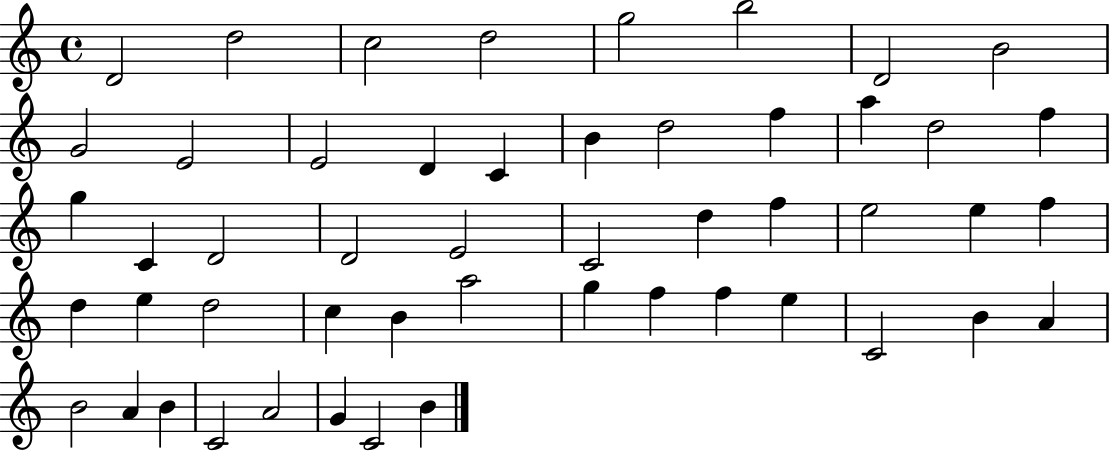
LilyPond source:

{
  \clef treble
  \time 4/4
  \defaultTimeSignature
  \key c \major
  d'2 d''2 | c''2 d''2 | g''2 b''2 | d'2 b'2 | \break g'2 e'2 | e'2 d'4 c'4 | b'4 d''2 f''4 | a''4 d''2 f''4 | \break g''4 c'4 d'2 | d'2 e'2 | c'2 d''4 f''4 | e''2 e''4 f''4 | \break d''4 e''4 d''2 | c''4 b'4 a''2 | g''4 f''4 f''4 e''4 | c'2 b'4 a'4 | \break b'2 a'4 b'4 | c'2 a'2 | g'4 c'2 b'4 | \bar "|."
}